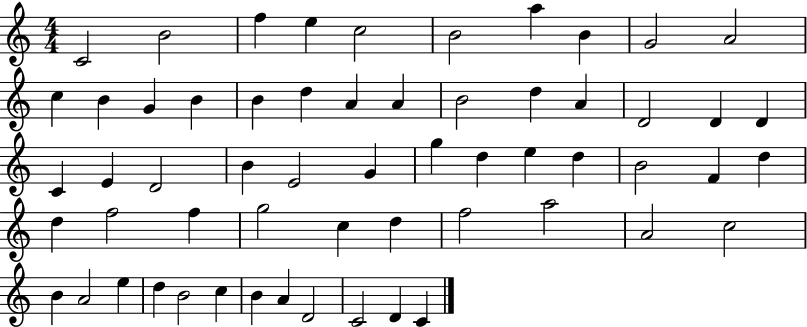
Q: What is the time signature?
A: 4/4